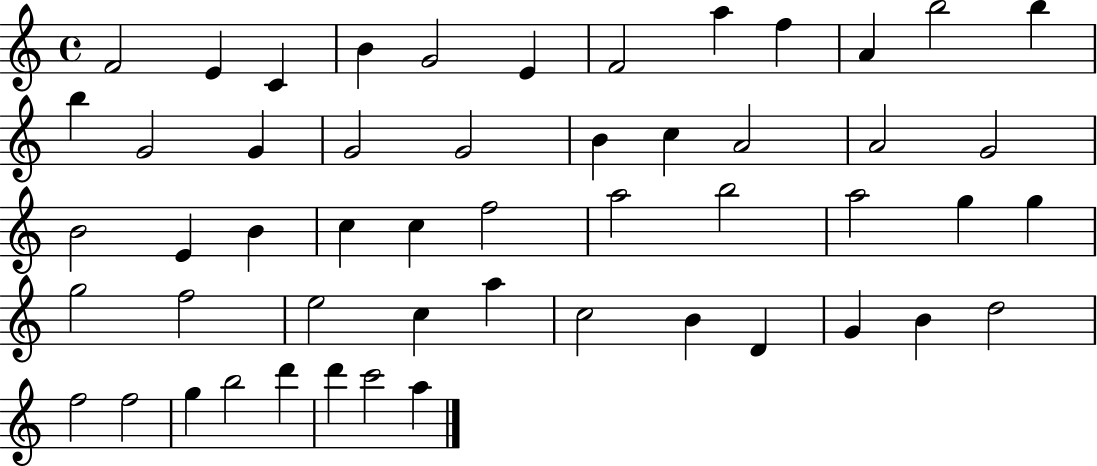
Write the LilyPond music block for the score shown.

{
  \clef treble
  \time 4/4
  \defaultTimeSignature
  \key c \major
  f'2 e'4 c'4 | b'4 g'2 e'4 | f'2 a''4 f''4 | a'4 b''2 b''4 | \break b''4 g'2 g'4 | g'2 g'2 | b'4 c''4 a'2 | a'2 g'2 | \break b'2 e'4 b'4 | c''4 c''4 f''2 | a''2 b''2 | a''2 g''4 g''4 | \break g''2 f''2 | e''2 c''4 a''4 | c''2 b'4 d'4 | g'4 b'4 d''2 | \break f''2 f''2 | g''4 b''2 d'''4 | d'''4 c'''2 a''4 | \bar "|."
}